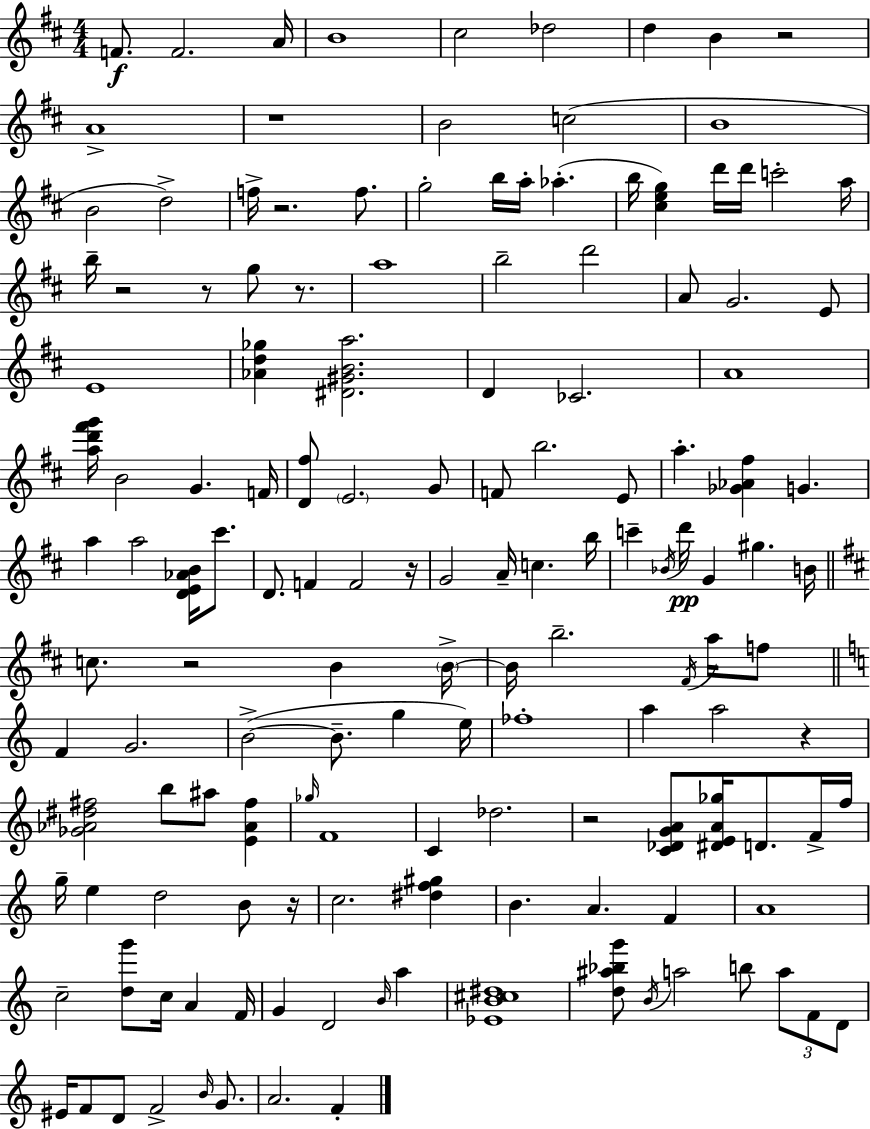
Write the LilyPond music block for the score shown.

{
  \clef treble
  \numericTimeSignature
  \time 4/4
  \key d \major
  f'8.\f f'2. a'16 | b'1 | cis''2 des''2 | d''4 b'4 r2 | \break a'1-> | r1 | b'2 c''2( | b'1 | \break b'2 d''2->) | f''16-> r2. f''8. | g''2-. b''16 a''16-. aes''4.-.( | b''16 <cis'' e'' g''>4) d'''16 d'''16 c'''2-. a''16 | \break b''16-- r2 r8 g''8 r8. | a''1 | b''2-- d'''2 | a'8 g'2. e'8 | \break e'1 | <aes' d'' ges''>4 <dis' gis' b' a''>2. | d'4 ces'2. | a'1 | \break <a'' d''' fis''' g'''>16 b'2 g'4. f'16 | <d' fis''>8 \parenthesize e'2. g'8 | f'8 b''2. e'8 | a''4.-. <ges' aes' fis''>4 g'4. | \break a''4 a''2 <d' e' aes' b'>16 cis'''8. | d'8. f'4 f'2 r16 | g'2 a'16-- c''4. b''16 | c'''4-- \acciaccatura { bes'16 } d'''16\pp g'4 gis''4. b'16 | \break \bar "||" \break \key d \major c''8. r2 b'4 \parenthesize b'16->~ | b'16 b''2.-- \acciaccatura { fis'16 } a''16 f''8 | \bar "||" \break \key c \major f'4 g'2. | b'2->~( b'8.-- g''4 e''16) | fes''1-. | a''4 a''2 r4 | \break <ges' aes' dis'' fis''>2 b''8 ais''8 <e' aes' fis''>4 | \grace { ges''16 } f'1 | c'4 des''2. | r2 <c' des' g' a'>8 <dis' e' a' ges''>16 d'8. f'16-> f''16 | \break g''16-- e''4 d''2 b'8 r16 | c''2. <dis'' f'' gis''>4 | b'4. a'4. f'4 | a'1 | \break c''2-- <d'' g'''>8 c''16 a'4 f'16 | g'4 d'2 \grace { b'16 } a''4 | <ees' b' cis'' dis''>1 | <d'' ais'' bes'' g'''>8 \acciaccatura { b'16 } a''2 b''8 \tuplet 3/2 { a''8 f'8 d'8 } | \break eis'16 f'8 d'8 f'2-> \grace { b'16 } g'8. | a'2. f'4-. | \bar "|."
}